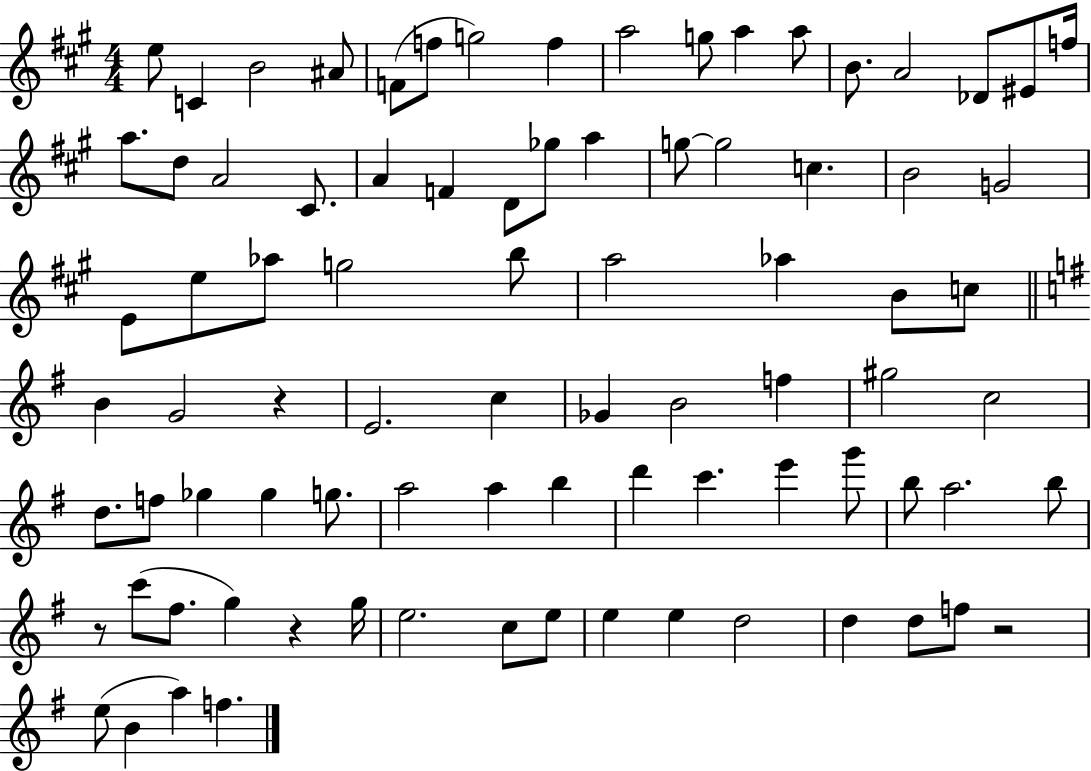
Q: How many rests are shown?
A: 4